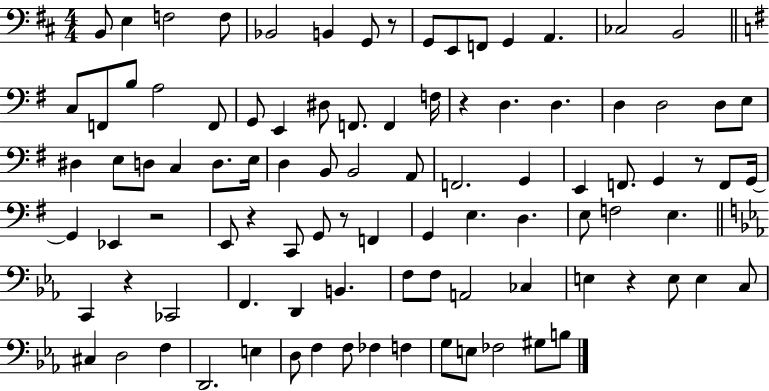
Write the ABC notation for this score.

X:1
T:
M:4/4
L:1/8
K:D clef=bass
B,, E,2 =F,4 =F, | _B,,4 =B,,2 G,, z | G,, E,, =F,, G,,2 A,,3 | _C,4 B,,4 ||
K:G clef=bass
C, =F,, B, A,4 =F,, | G,, E,,2 ^D, =F,,3/2 =F,,2 =F,/2 | z2 D,3 D,3 | D,2 D,4 D, E, |
^D,2 E, =D, C,2 =D,3/2 E,/2 | D,2 B,, B,,4 A,, | =F,,6 G,,2 | E,,2 =F,,3/2 G,,2 z =F,, G,,/2- |
G,,2 _E,,2 z4 | E,, z2 C,, G,, z =F,,2 | G,,2 E,3 D,3 | E, =F,4 E,3 ||
K:Eb clef=bass
C,,2 z2 _C,,4 | F,,3 D,,2 =B,,3 | F, F, =A,,4 _C,2 | =E,2 z2 =E, =E,2 C, |
^C,2 D,4 F,2 | D,,6 =E,2 | D, F,2 F, _F,2 =F,2 | G, =E, _F,4 ^G, =B, |]